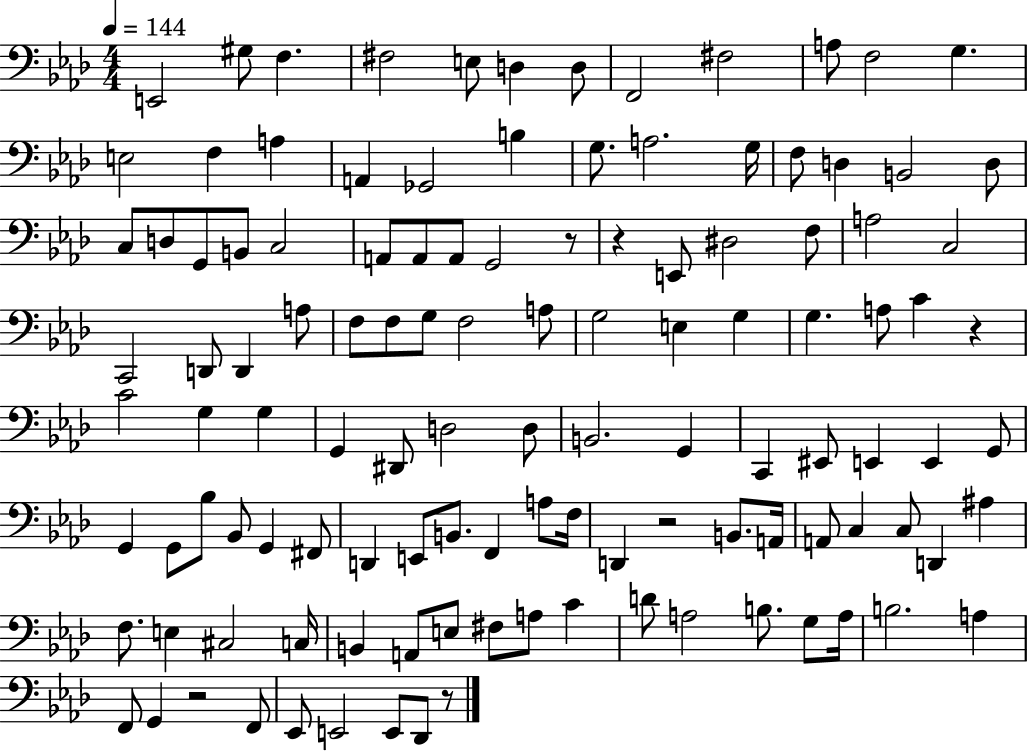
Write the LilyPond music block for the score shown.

{
  \clef bass
  \numericTimeSignature
  \time 4/4
  \key aes \major
  \tempo 4 = 144
  e,2 gis8 f4. | fis2 e8 d4 d8 | f,2 fis2 | a8 f2 g4. | \break e2 f4 a4 | a,4 ges,2 b4 | g8. a2. g16 | f8 d4 b,2 d8 | \break c8 d8 g,8 b,8 c2 | a,8 a,8 a,8 g,2 r8 | r4 e,8 dis2 f8 | a2 c2 | \break c,2 d,8 d,4 a8 | f8 f8 g8 f2 a8 | g2 e4 g4 | g4. a8 c'4 r4 | \break c'2 g4 g4 | g,4 dis,8 d2 d8 | b,2. g,4 | c,4 eis,8 e,4 e,4 g,8 | \break g,4 g,8 bes8 bes,8 g,4 fis,8 | d,4 e,8 b,8. f,4 a8 f16 | d,4 r2 b,8. a,16 | a,8 c4 c8 d,4 ais4 | \break f8. e4 cis2 c16 | b,4 a,8 e8 fis8 a8 c'4 | d'8 a2 b8. g8 a16 | b2. a4 | \break f,8 g,4 r2 f,8 | ees,8 e,2 e,8 des,8 r8 | \bar "|."
}